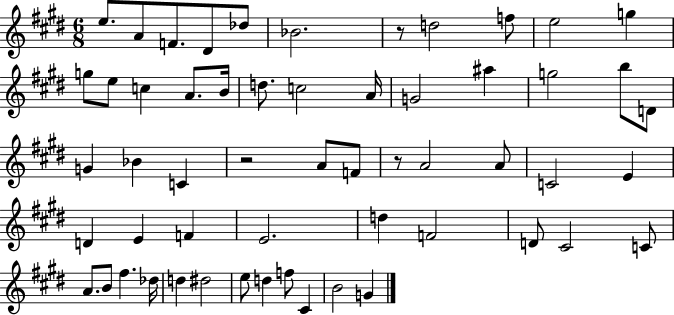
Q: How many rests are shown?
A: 3